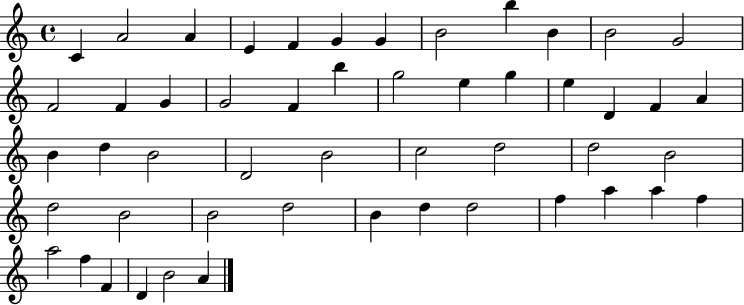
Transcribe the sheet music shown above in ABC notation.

X:1
T:
M:C
L:1/8
K:C
C2 A4 A2 | E2 F2 G2 G2 | B4 b2 B2 | B4 G4 |
F4 F2 G2 | G4 F2 b2 | g4 e2 g2 | e2 D2 F2 A2 |
B2 d2 B4 | D4 B4 | c4 d4 | d4 B4 |
d4 B4 | B4 d4 | B2 d2 d4 | f2 a2 a2 f2 |
a4 f2 F2 | D2 B4 A2 |]